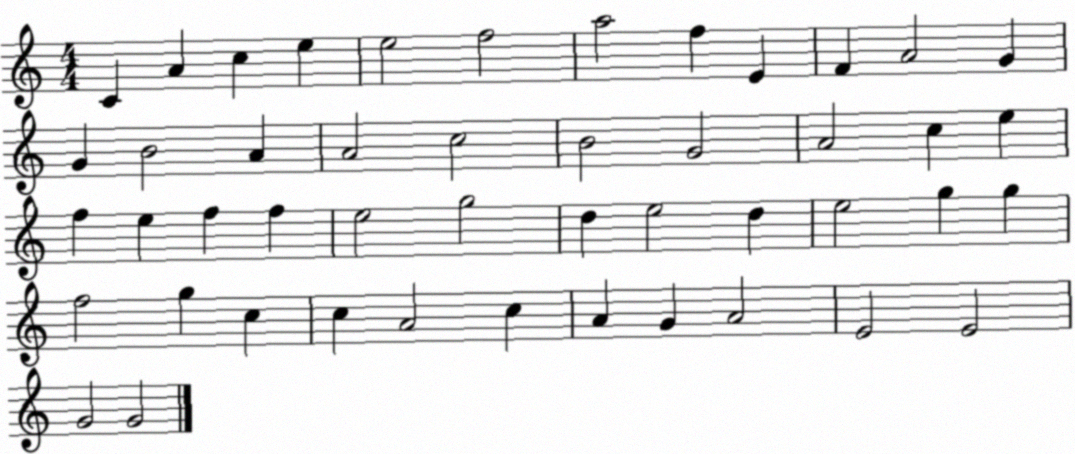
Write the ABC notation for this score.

X:1
T:
M:4/4
L:1/8
K:C
C2 A2 c2 e2 | e4 f4 | a4 f2 E2 | F2 A4 G2 |
G2 B4 A2 | A4 c4 | B4 G4 | A4 c2 e2 |
f2 e2 f2 f2 | e4 g4 | d2 e4 d2 | e4 g2 g2 |
f4 g2 c2 | c2 A4 c2 | A2 G2 A4 | E4 E4 |
G4 G4 |]